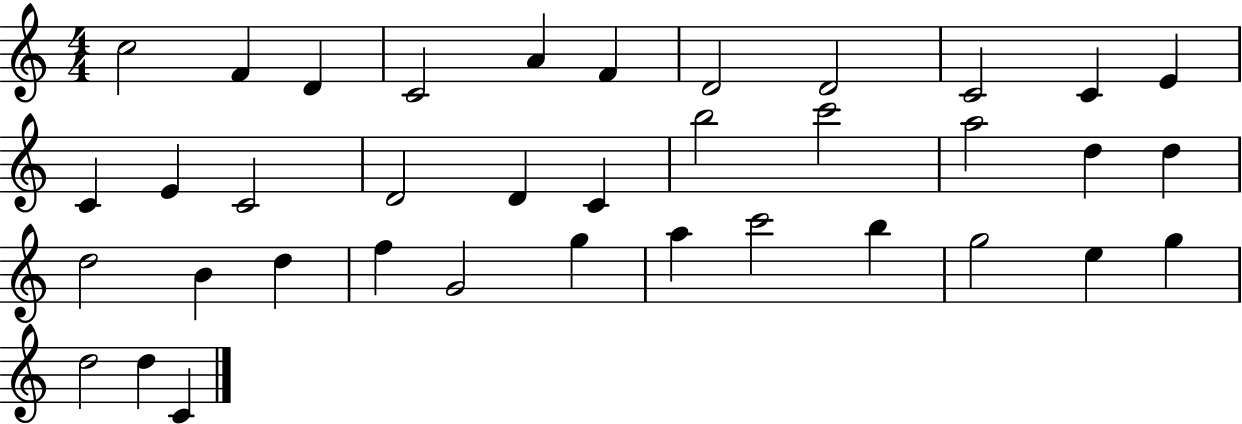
X:1
T:
M:4/4
L:1/8
K:C
c4 F2 D2 | C4 A2 F2 | D4 D4 | C4 C2 E2 |
C2 E2 C4 | D4 D2 C2 | b4 c'4 | a4 d2 d2 |
d4 B2 d2 | f2 G4 g2 | a2 c'4 b2 | g4 e2 g2 |
d4 d2 C2 |]